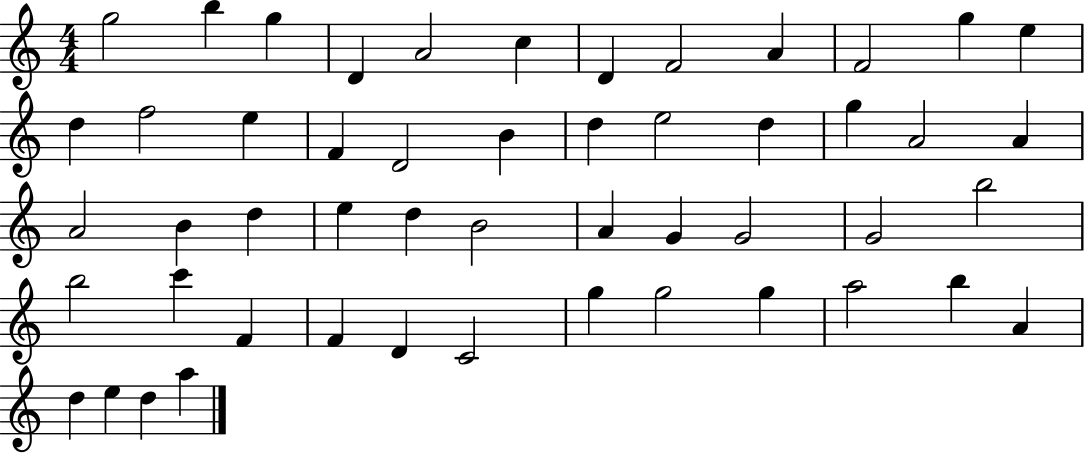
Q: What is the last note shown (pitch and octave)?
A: A5